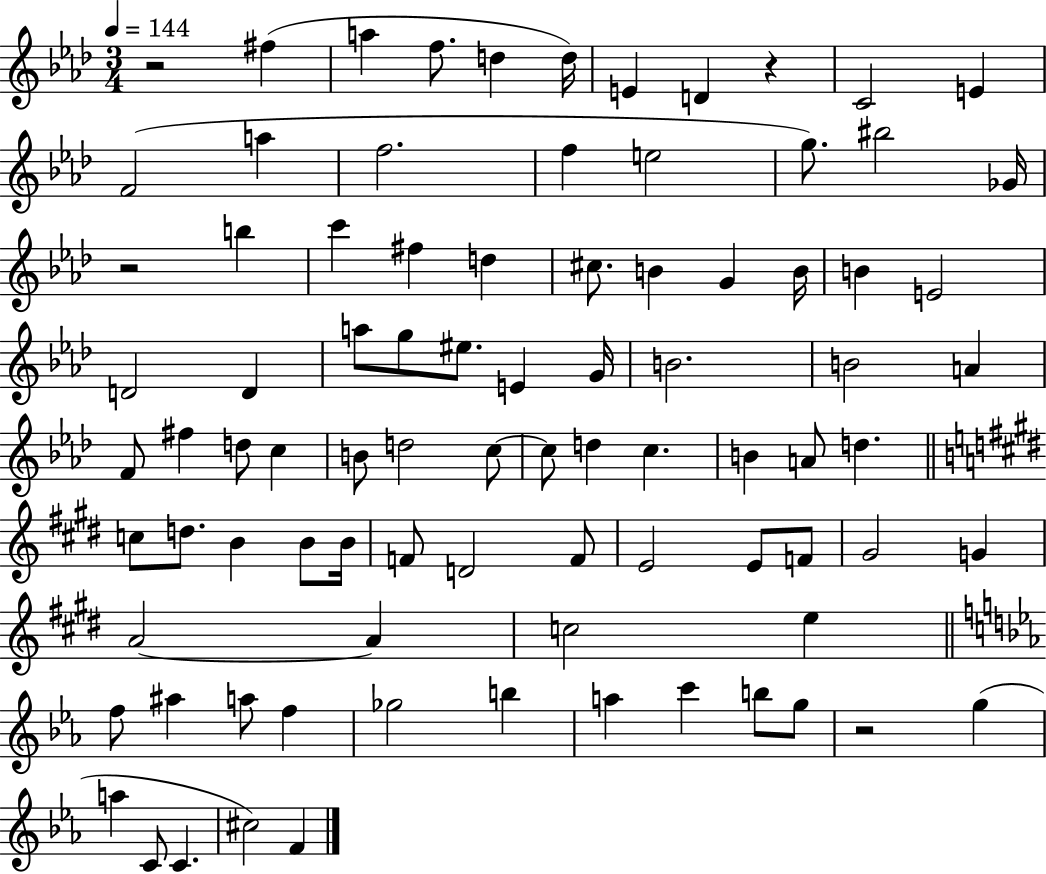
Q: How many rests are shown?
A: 4